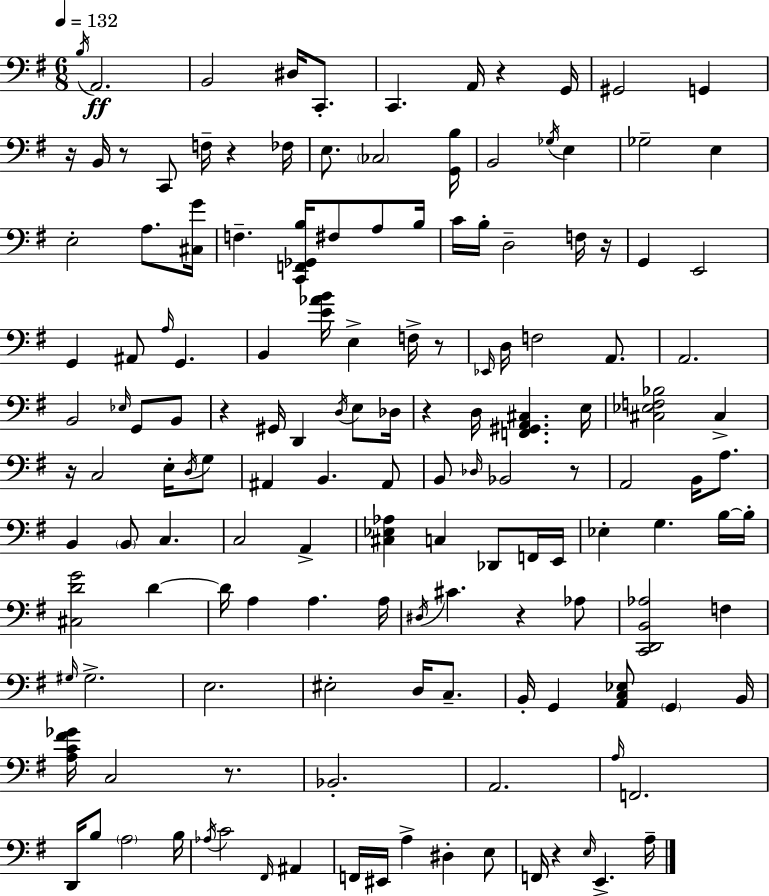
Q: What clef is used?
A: bass